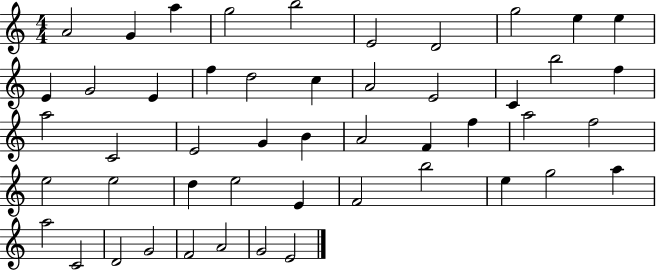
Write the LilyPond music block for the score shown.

{
  \clef treble
  \numericTimeSignature
  \time 4/4
  \key c \major
  a'2 g'4 a''4 | g''2 b''2 | e'2 d'2 | g''2 e''4 e''4 | \break e'4 g'2 e'4 | f''4 d''2 c''4 | a'2 e'2 | c'4 b''2 f''4 | \break a''2 c'2 | e'2 g'4 b'4 | a'2 f'4 f''4 | a''2 f''2 | \break e''2 e''2 | d''4 e''2 e'4 | f'2 b''2 | e''4 g''2 a''4 | \break a''2 c'2 | d'2 g'2 | f'2 a'2 | g'2 e'2 | \break \bar "|."
}